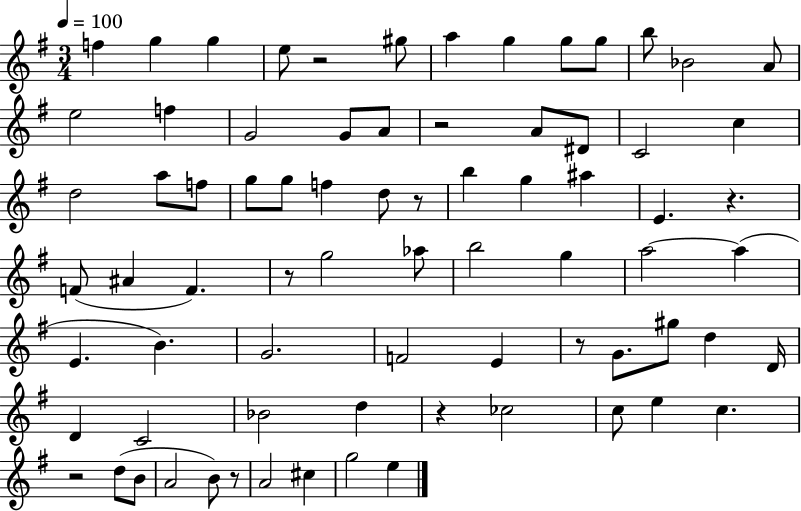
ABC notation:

X:1
T:
M:3/4
L:1/8
Q:1/4=100
K:G
=f2 g2 g2 | e z4 ^g | a2 g2 g g | b _B4 A |
e4 =f2 | G4 G A | z4 A ^D | C4 c2 |
d4 a =f | g g =f2 d z | b2 g2 ^a2 | E3 z3 |
(=F ^A2 =F3) | z g4 _a | b4 g2 | a4- (a2 |
E3 B3) | G6 | =F4 E2 | z G3/2 ^g d2 D/2 |
D2 C4 | _B4 d2 | z2 _c4 | c e2 c3 |
z4 (d B | A4 B) z | A4 ^c2 | g4 e2 |]